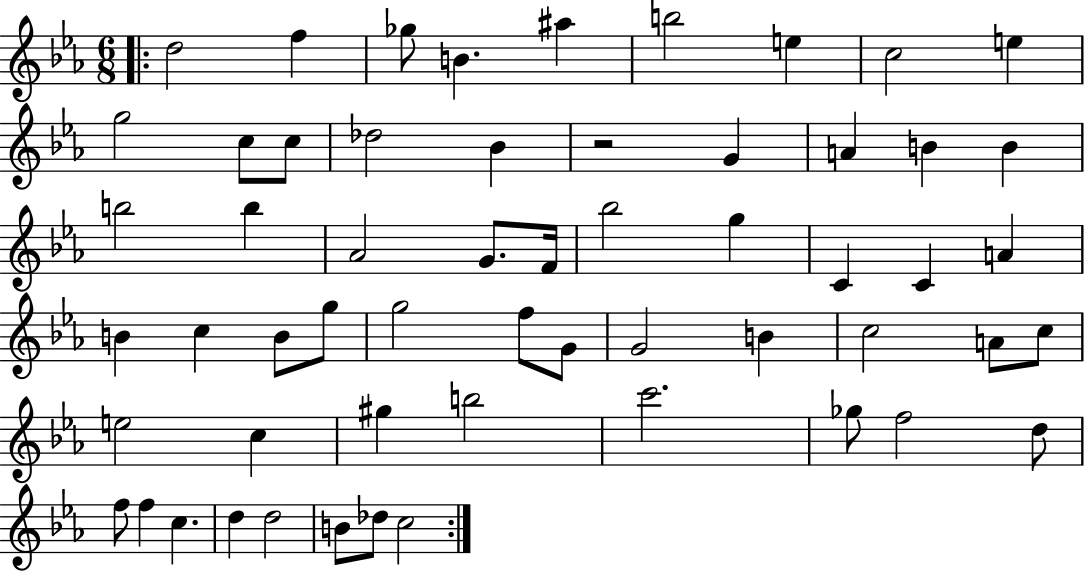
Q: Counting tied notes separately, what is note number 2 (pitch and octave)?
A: F5